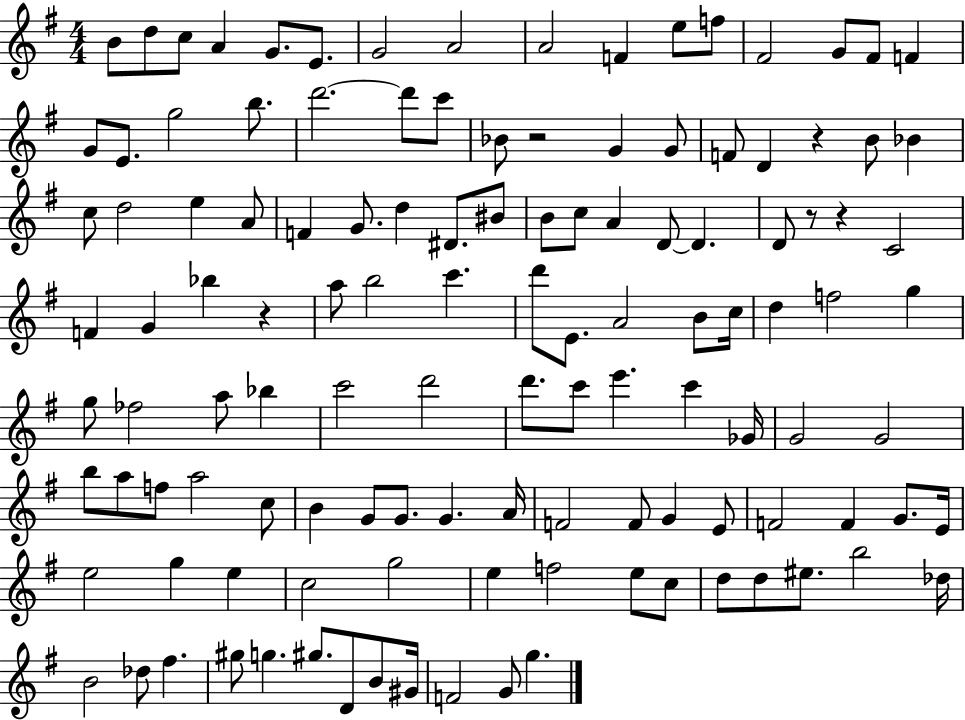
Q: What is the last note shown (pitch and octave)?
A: G5